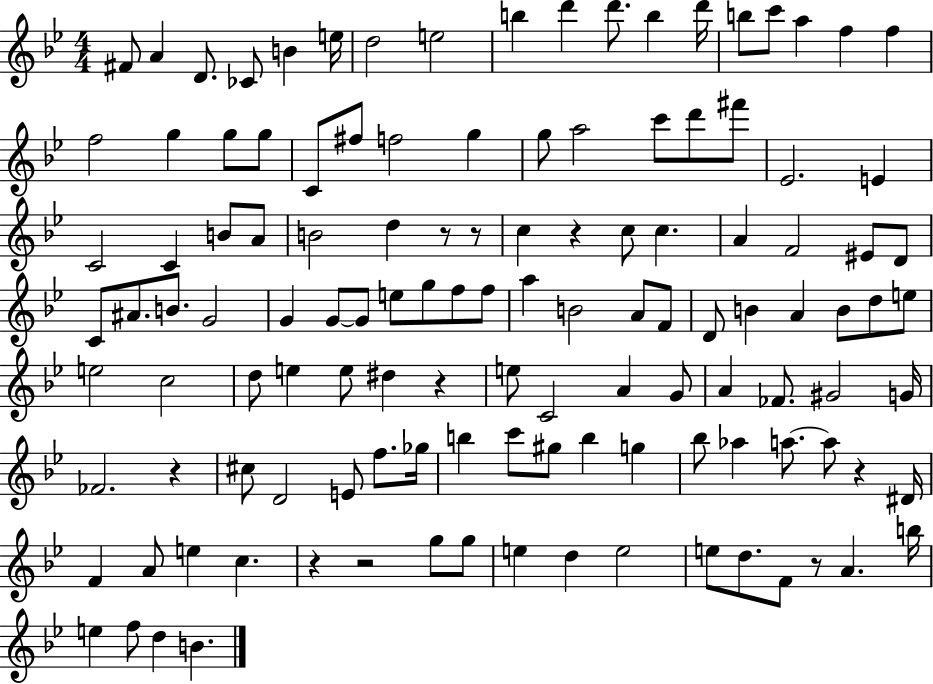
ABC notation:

X:1
T:
M:4/4
L:1/8
K:Bb
^F A2 D3/2 _C =B2 =e/2 | d4 =e4 | =b2 d'2 d'3/2 =b2 d'/2 | =b c' a2 f2 f2 |
f4 g2 g g | C ^f =f4 g2 | g a4 c' d' ^f' | E6 =E2 |
C4 C2 =B A | =B4 d2 z z | c2 z2 c c3 | A2 F4 ^E D |
C ^A3/2 =B3/2 G4 | G2 G- G =e g f f | a2 =B4 A F | D =B2 A2 =B d =e |
=e4 c4 | d =e2 =e ^d2 z2 | =e C4 A2 G | A2 _F3/2 ^G4 =G/2 |
_F6 z2 | ^c D4 =E f3/2 _g/2 | =b2 c' ^g =b2 =g2 | b _a2 =a3/2- =a z2 ^D/2 |
F2 A =e2 c3 | z2 z4 g g | =e2 d2 =e4 | =e d3/2 F z A3 =b/2 |
=e2 f d2 =B3 |]